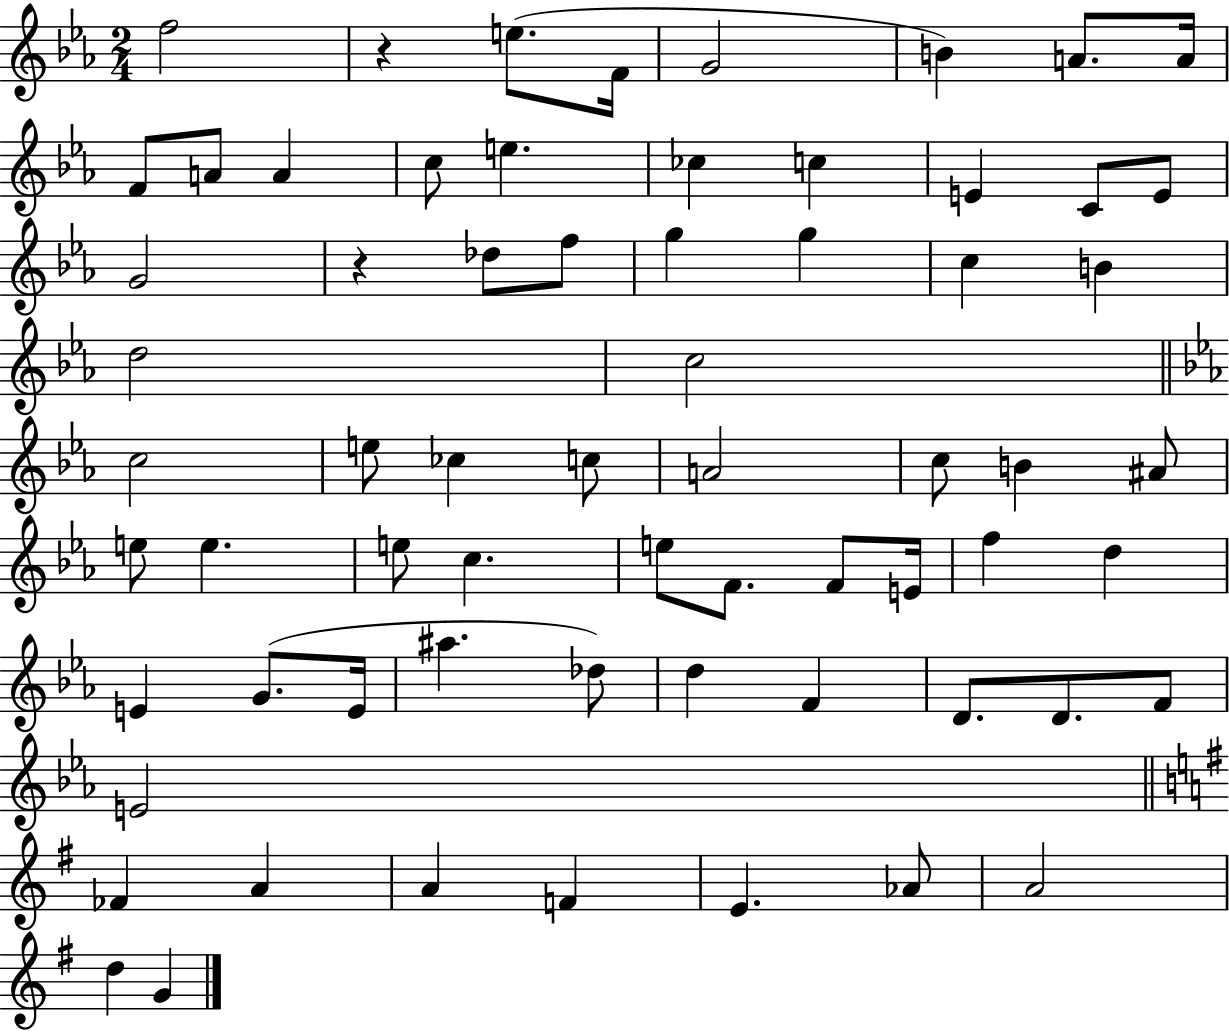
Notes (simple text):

F5/h R/q E5/e. F4/s G4/h B4/q A4/e. A4/s F4/e A4/e A4/q C5/e E5/q. Cb5/q C5/q E4/q C4/e E4/e G4/h R/q Db5/e F5/e G5/q G5/q C5/q B4/q D5/h C5/h C5/h E5/e Cb5/q C5/e A4/h C5/e B4/q A#4/e E5/e E5/q. E5/e C5/q. E5/e F4/e. F4/e E4/s F5/q D5/q E4/q G4/e. E4/s A#5/q. Db5/e D5/q F4/q D4/e. D4/e. F4/e E4/h Fb4/q A4/q A4/q F4/q E4/q. Ab4/e A4/h D5/q G4/q